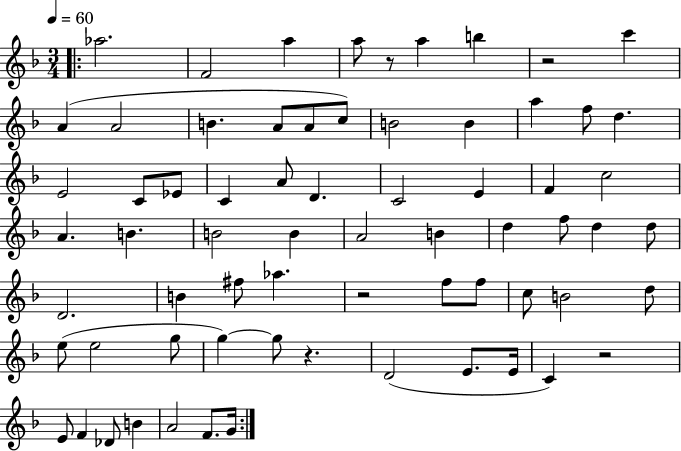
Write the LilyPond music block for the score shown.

{
  \clef treble
  \numericTimeSignature
  \time 3/4
  \key f \major
  \tempo 4 = 60
  \repeat volta 2 { \bar ".|:" aes''2. | f'2 a''4 | a''8 r8 a''4 b''4 | r2 c'''4 | \break a'4( a'2 | b'4. a'8 a'8 c''8) | b'2 b'4 | a''4 f''8 d''4. | \break e'2 c'8 ees'8 | c'4 a'8 d'4. | c'2 e'4 | f'4 c''2 | \break a'4. b'4. | b'2 b'4 | a'2 b'4 | d''4 f''8 d''4 d''8 | \break d'2. | b'4 fis''8 aes''4. | r2 f''8 f''8 | c''8 b'2 d''8 | \break e''8( e''2 g''8 | g''4~) g''8 r4. | d'2( e'8. e'16 | c'4) r2 | \break e'8 f'4 des'8 b'4 | a'2 f'8. g'16 | }
}